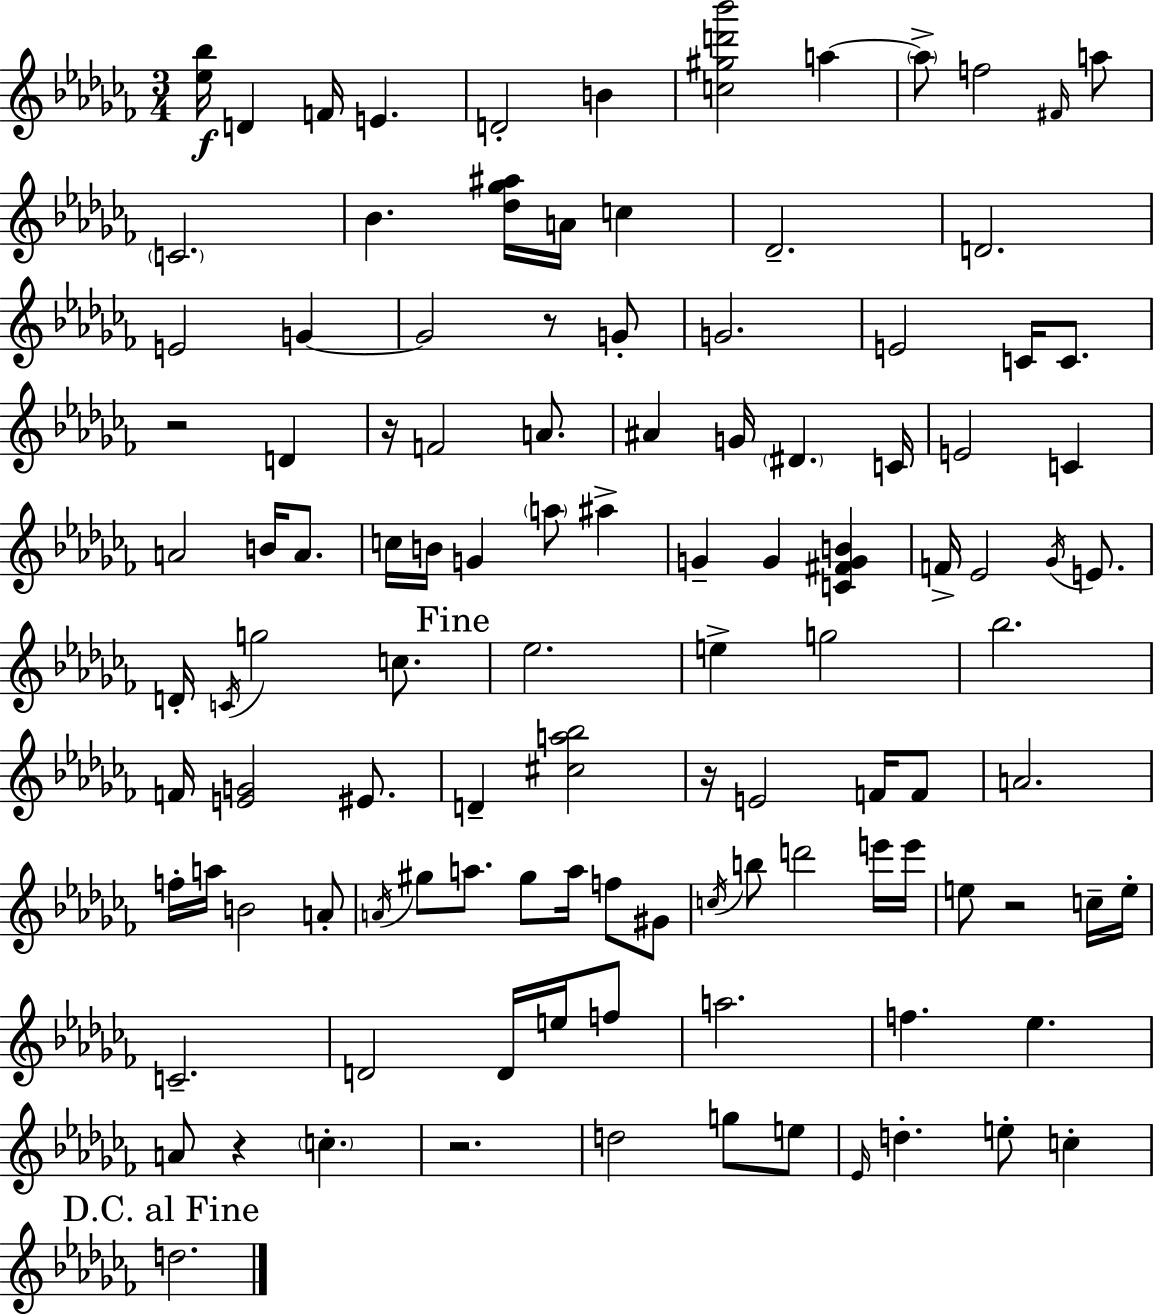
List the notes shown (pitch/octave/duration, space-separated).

[Eb5,Bb5]/s D4/q F4/s E4/q. D4/h B4/q [C5,G#5,D6,Bb6]/h A5/q A5/e F5/h {F#4/s} A5/e C4/h. Bb4/q. [Db5,Gb5,A#5]/s A4/s C5/q Db4/h. D4/h. E4/h G4/q G4/h R/e G4/e G4/h. E4/h C4/s C4/e. R/h D4/q R/s F4/h A4/e. A#4/q G4/s D#4/q. C4/s E4/h C4/q A4/h B4/s A4/e. C5/s B4/s G4/q A5/e A#5/q G4/q G4/q [C4,F#4,G4,B4]/q F4/s Eb4/h {Gb4/s} E4/e. D4/s {C4/s} G5/h C5/e. Eb5/h. E5/q G5/h Bb5/h. F4/s [E4,G4]/h E#4/e. D4/q [C#5,A5,Bb5]/h R/s E4/h F4/s F4/e A4/h. F5/s A5/s B4/h A4/e {A4/s} G#5/e A5/e. G#5/e A5/s F5/e G#4/e {C5/s} B5/e D6/h E6/s E6/s E5/e R/h C5/s E5/s C4/h. D4/h D4/s E5/s F5/e A5/h. F5/q. Eb5/q. A4/e R/q C5/q. R/h. D5/h G5/e E5/e {Eb4/s} D5/q. E5/e C5/q D5/h.